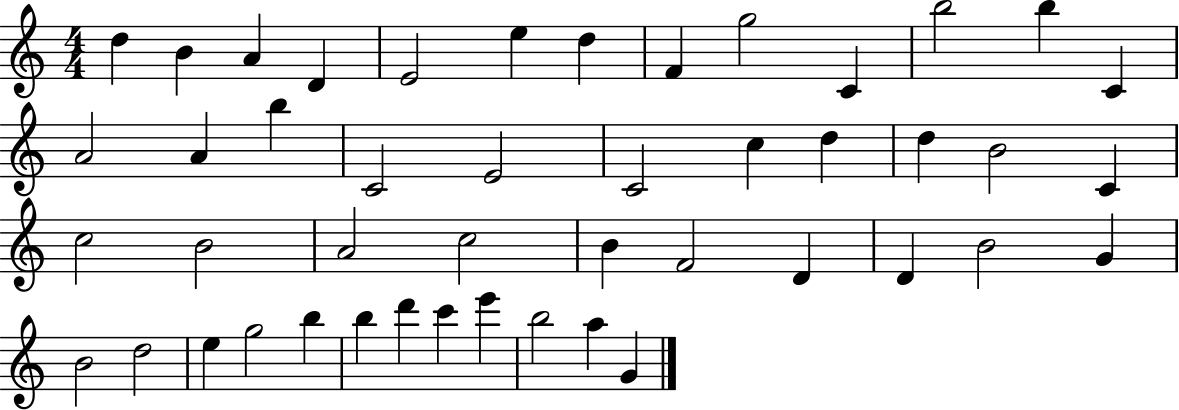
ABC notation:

X:1
T:
M:4/4
L:1/8
K:C
d2 B2 A2 D2 | E4 e2 d2 | F2 g4 C2 | b4 b2 C2 |
A4 A2 b2 | C4 E4 | C4 c2 d2 | d2 B4 C2 |
c4 B4 | A4 c4 | B2 F4 D2 | D2 B4 G2 |
B4 d4 | e2 g4 b2 | b2 d'2 c'2 e'2 | b4 a2 G2 |]